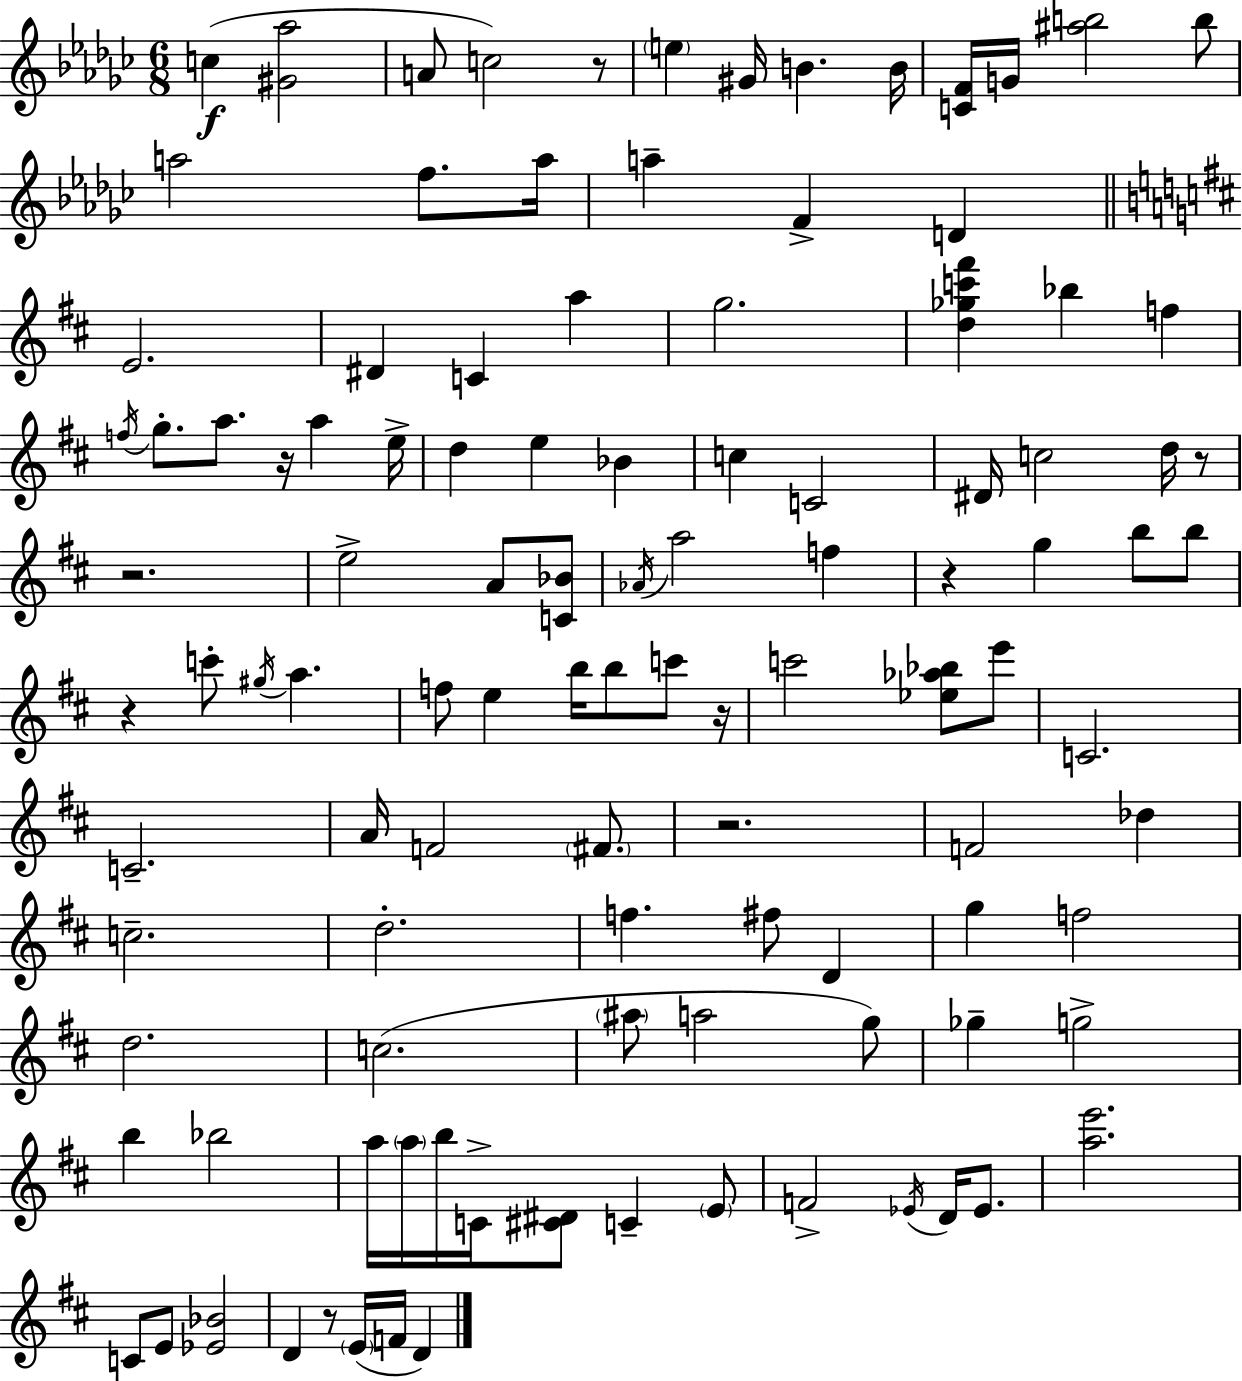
{
  \clef treble
  \numericTimeSignature
  \time 6/8
  \key ees \minor
  c''4(\f <gis' aes''>2 | a'8 c''2) r8 | \parenthesize e''4 gis'16 b'4. b'16 | <c' f'>16 g'16 <ais'' b''>2 b''8 | \break a''2 f''8. a''16 | a''4-- f'4-> d'4 | \bar "||" \break \key b \minor e'2. | dis'4 c'4 a''4 | g''2. | <d'' ges'' c''' fis'''>4 bes''4 f''4 | \break \acciaccatura { f''16 } g''8.-. a''8. r16 a''4 e''16-> | d''4 e''4 bes'4 | c''4 c'2 | dis'16 c''2 d''16 r8 | \break r2. | e''2-> a'8 <c' bes'>8 | \acciaccatura { aes'16 } a''2 f''4 | r4 g''4 b''8 b''8 | \break r4 c'''8-. \acciaccatura { gis''16 } a''4. | f''8 e''4 b''16 b''8 c'''8 r16 | c'''2 <ees'' aes'' bes''>8 e'''8 | c'2. | \break c'2.-- | a'16 f'2 \parenthesize fis'8. | r2. | f'2 des''4 | \break c''2.-- | d''2.-. | f''4. fis''8 d'4 | g''4 f''2 | \break d''2. | c''2.( | \parenthesize ais''8 a''2 g''8) | ges''4-- g''2-> | \break b''4 bes''2 | a''16 \parenthesize a''16 b''16 c'16-> <cis' dis'>8 c'4-- \parenthesize e'8 | f'2-> \acciaccatura { ees'16 } d'16 ees'8. | <a'' e'''>2. | \break c'8 e'8 <ees' bes'>2 | d'4 r8 \parenthesize e'16( f'16 d'4) | \bar "|."
}